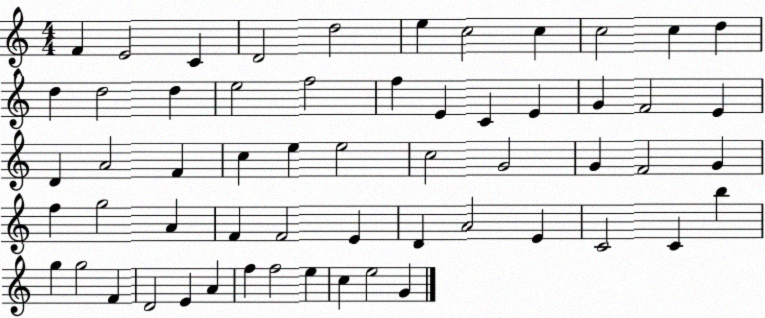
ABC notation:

X:1
T:
M:4/4
L:1/8
K:C
F2 E4 C2 | D4 d4 | e2 c4 c2 | c4 c2 d2 |
d2 d4 d2 | e4 f4 | f2 E2 C2 E2 | G2 F4 E2 |
D2 A4 F2 | c2 e2 e4 | c4 G4 | G2 F4 G2 |
f2 g4 A2 | F2 F4 E2 | D2 A4 E2 | C4 C2 b2 |
g2 g4 F2 | D4 E2 A2 | f2 f4 e2 | c2 e4 G2 |]